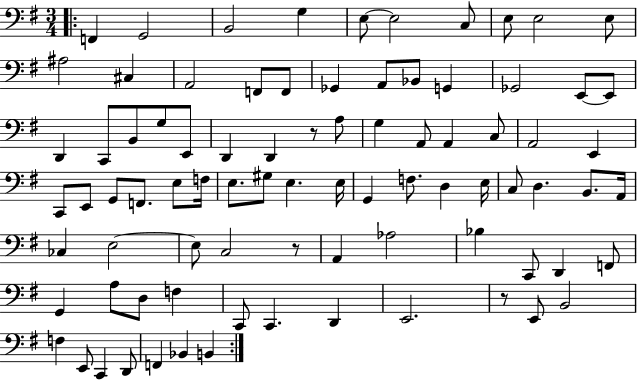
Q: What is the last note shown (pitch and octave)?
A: B2